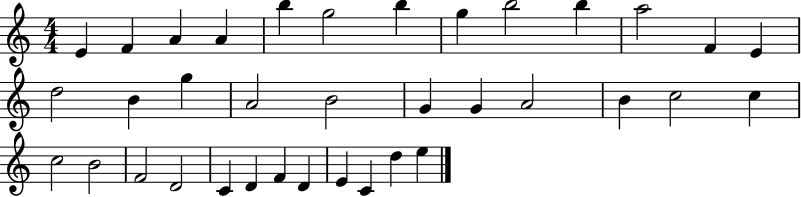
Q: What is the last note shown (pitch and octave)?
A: E5